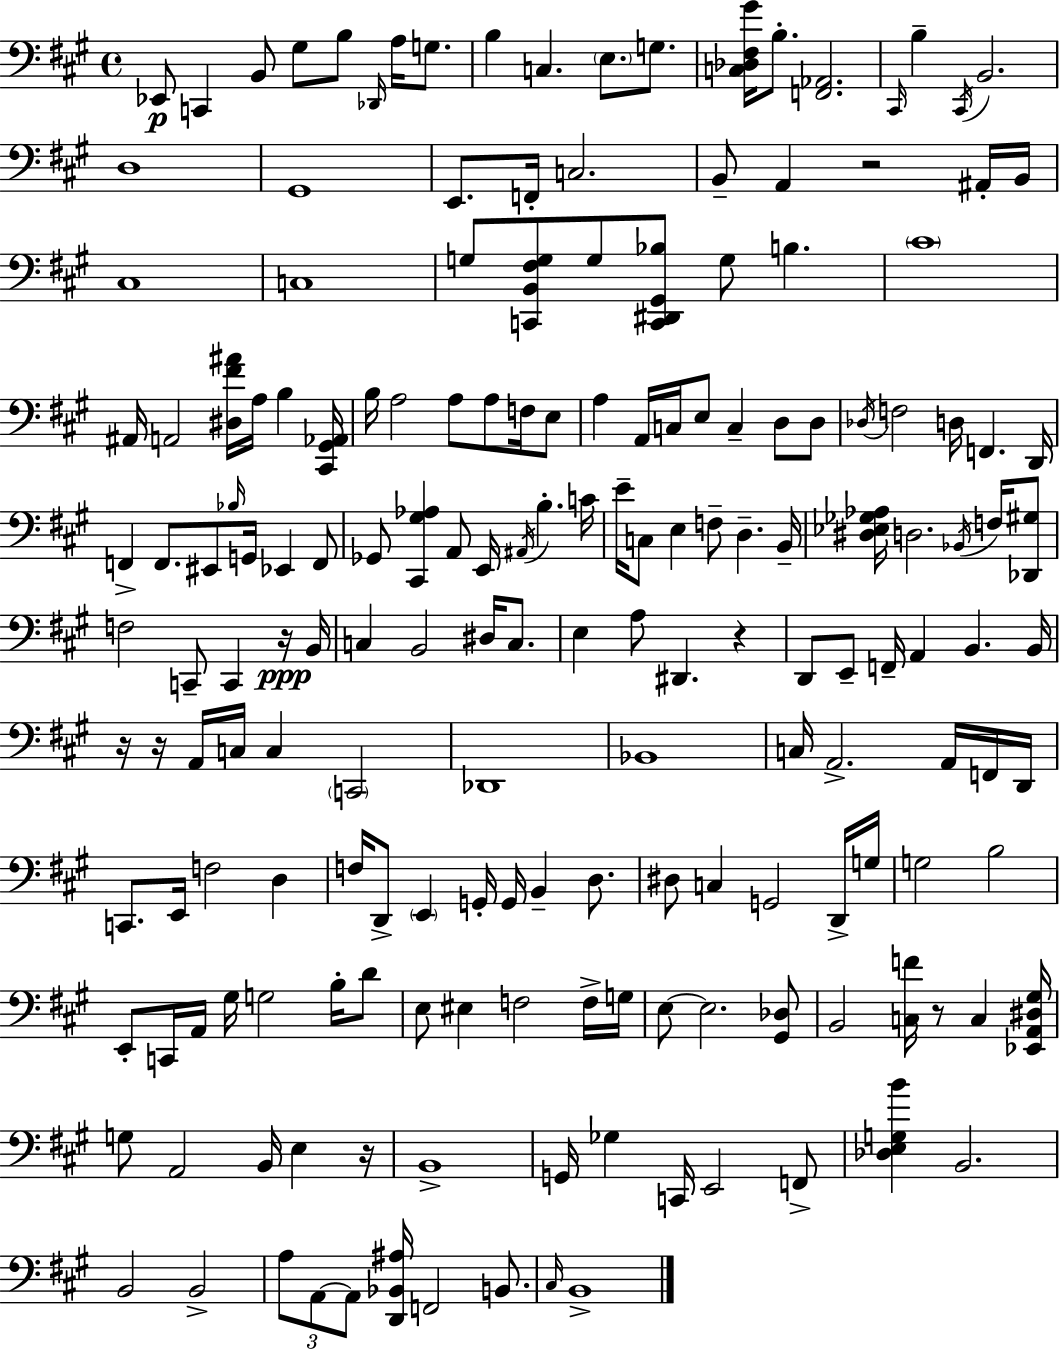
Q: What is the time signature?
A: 4/4